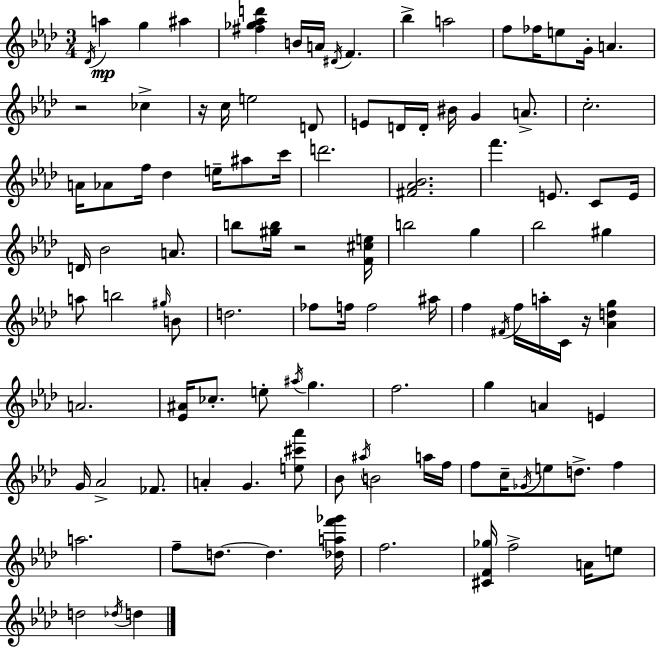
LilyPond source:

{
  \clef treble
  \numericTimeSignature
  \time 3/4
  \key f \minor
  \acciaccatura { des'16 }\mp a''4 g''4 ais''4 | <fis'' ges'' aes'' d'''>4 b'16 a'16 \acciaccatura { dis'16 } f'4. | bes''4-> a''2 | f''8 fes''16 e''8 g'16-. a'4. | \break r2 ces''4-> | r16 c''16 e''2 d'8 | e'8 d'16 d'16-. bis'16 g'4 a'8.-> | c''2.-. | \break a'16 aes'8 f''16 des''4 e''16-- ais''8 c'''16 | d'''2. | <fis' aes' bes'>2. | f'''4. e'8. c'8 e'16 | \break d'16 bes'2 a'8. | b''8 <gis'' b''>16 r2 <f' cis'' e''>16 | b''2 g''4 | bes''2 gis''4 | \break a''8 b''2 \grace { gis''16 } b'8 | d''2. | fes''8 f''16 f''2 ais''16 | f''4 \acciaccatura { fis'16 } f''16 a''16-. c'16 r16 <aes' d'' g''>4 | \break a'2. | <ees' ais'>16 ces''8.-. e''8-. \acciaccatura { ais''16 } g''4. | f''2. | g''4 a'4 e'4 | \break g'16 aes'2-> fes'8. | a'4-. g'4. <e'' cis''' aes'''>8 | bes'8 \acciaccatura { ais''16 } b'2 a''16 f''16 | f''8 c''16-- \acciaccatura { ges'16 } e''8 d''8.-> f''4 | \break a''2. | f''8-- d''8.~ d''4. <des'' a'' f''' ges'''>16 | f''2. | <cis' f' ges''>16 f''2-> a'16 e''8 | \break d''2 \acciaccatura { des''16 } d''4 | \bar "|."
}